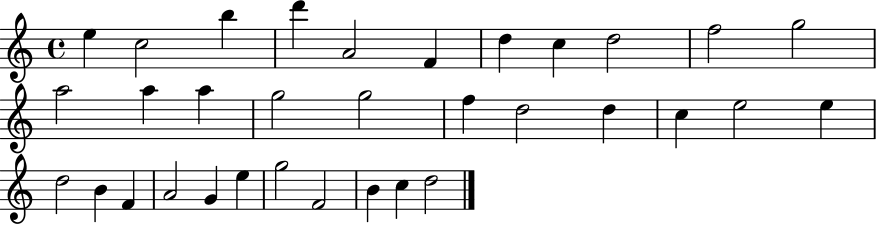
E5/q C5/h B5/q D6/q A4/h F4/q D5/q C5/q D5/h F5/h G5/h A5/h A5/q A5/q G5/h G5/h F5/q D5/h D5/q C5/q E5/h E5/q D5/h B4/q F4/q A4/h G4/q E5/q G5/h F4/h B4/q C5/q D5/h